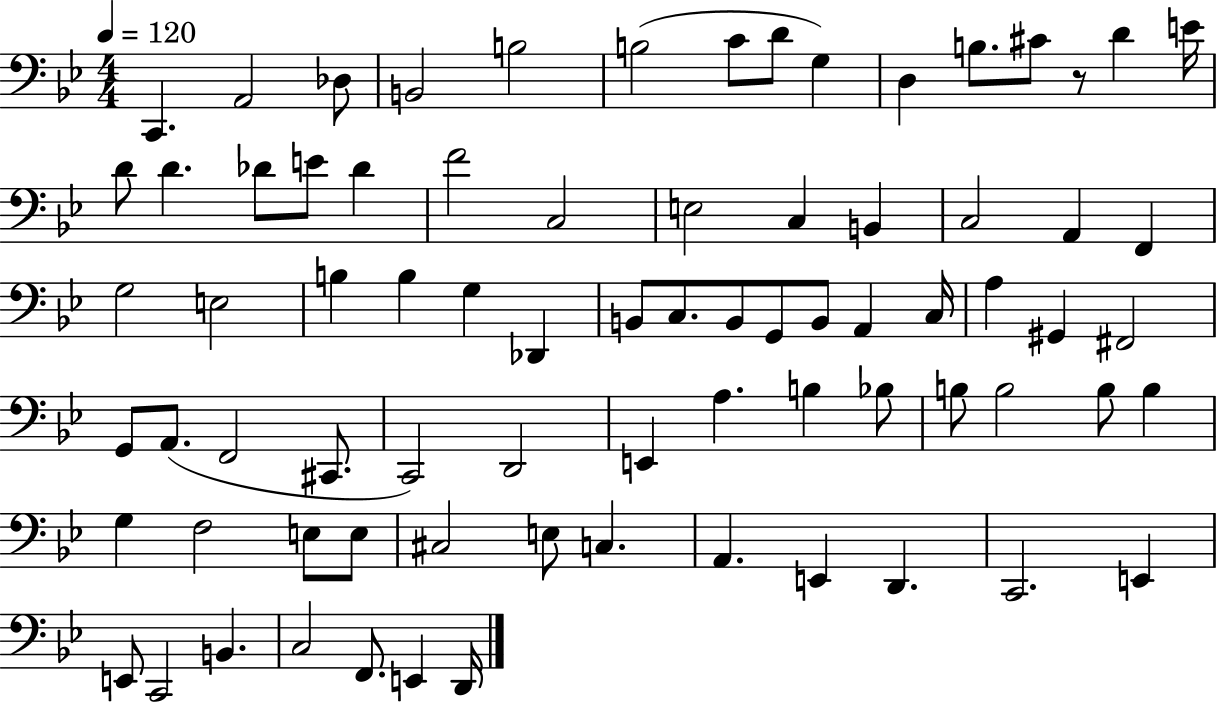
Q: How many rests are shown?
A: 1